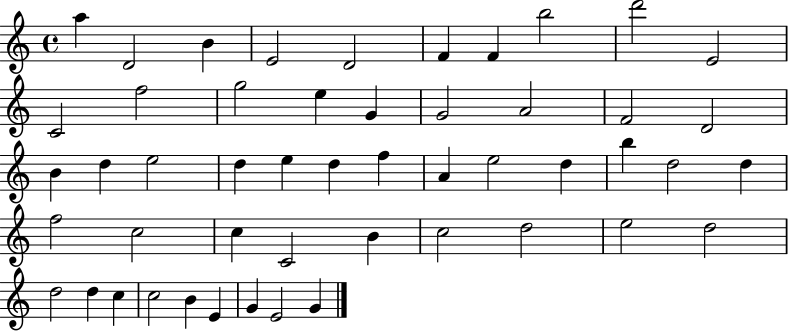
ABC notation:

X:1
T:
M:C
L:1/8
K:C
a2 D4 B2 | E4 D4 | F2 F2 b4 | d'4 E4 |
C4 f4 | g4 e2 G2 | G4 A4 | F4 D4 |
B2 d2 e4 | d2 e2 d2 f2 | A2 e4 d2 | b2 d4 d2 |
f4 c4 | c2 C4 B2 | c4 d4 | e4 d4 |
d4 d2 c2 | c4 B2 E2 | G2 E4 G2 |]